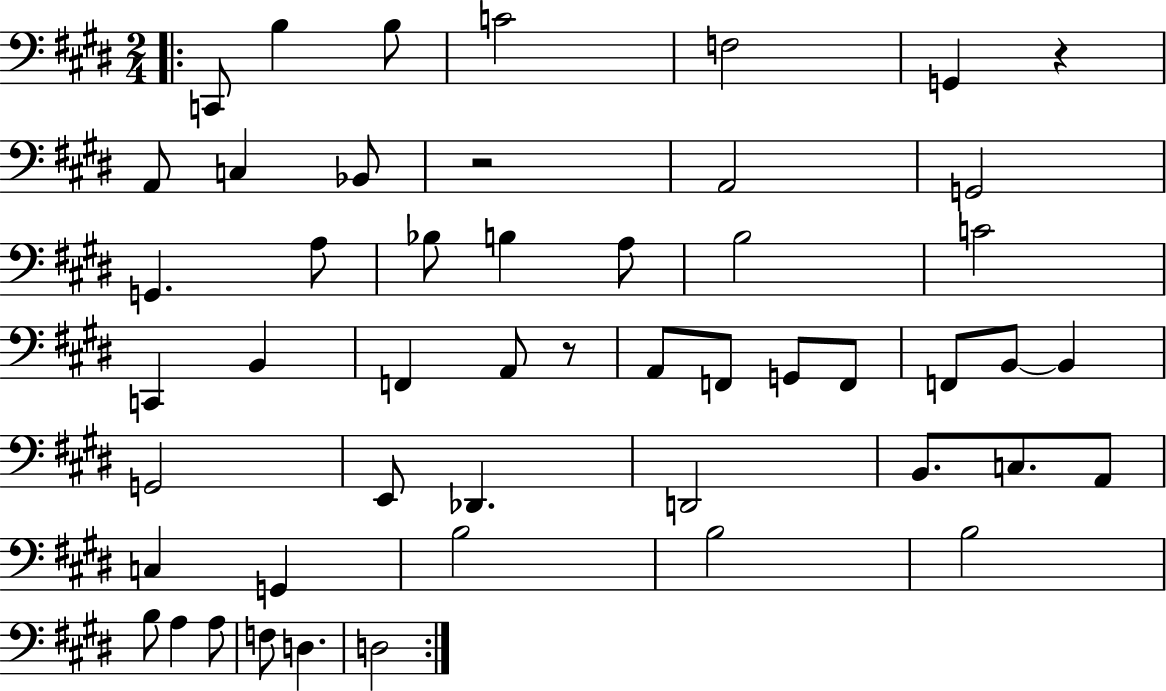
C2/e B3/q B3/e C4/h F3/h G2/q R/q A2/e C3/q Bb2/e R/h A2/h G2/h G2/q. A3/e Bb3/e B3/q A3/e B3/h C4/h C2/q B2/q F2/q A2/e R/e A2/e F2/e G2/e F2/e F2/e B2/e B2/q G2/h E2/e Db2/q. D2/h B2/e. C3/e. A2/e C3/q G2/q B3/h B3/h B3/h B3/e A3/q A3/e F3/e D3/q. D3/h